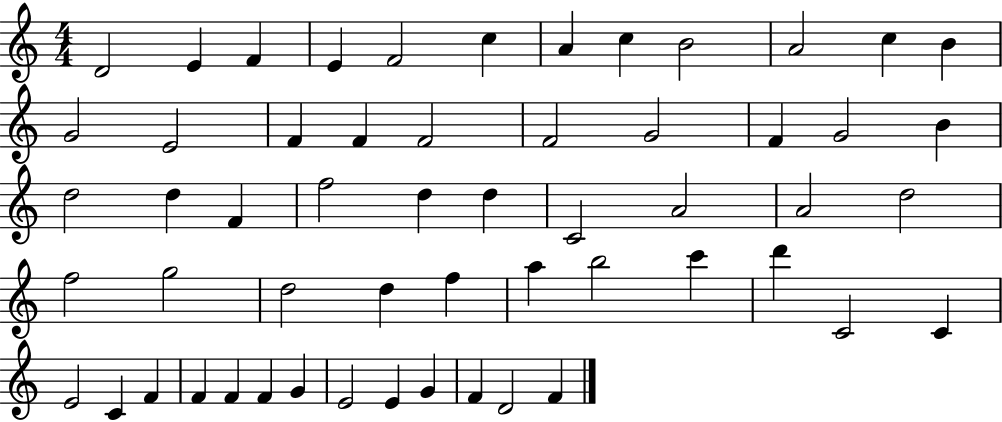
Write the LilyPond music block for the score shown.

{
  \clef treble
  \numericTimeSignature
  \time 4/4
  \key c \major
  d'2 e'4 f'4 | e'4 f'2 c''4 | a'4 c''4 b'2 | a'2 c''4 b'4 | \break g'2 e'2 | f'4 f'4 f'2 | f'2 g'2 | f'4 g'2 b'4 | \break d''2 d''4 f'4 | f''2 d''4 d''4 | c'2 a'2 | a'2 d''2 | \break f''2 g''2 | d''2 d''4 f''4 | a''4 b''2 c'''4 | d'''4 c'2 c'4 | \break e'2 c'4 f'4 | f'4 f'4 f'4 g'4 | e'2 e'4 g'4 | f'4 d'2 f'4 | \break \bar "|."
}